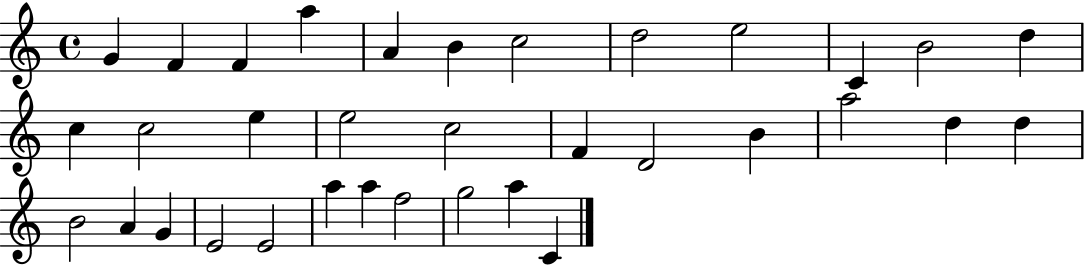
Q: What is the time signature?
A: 4/4